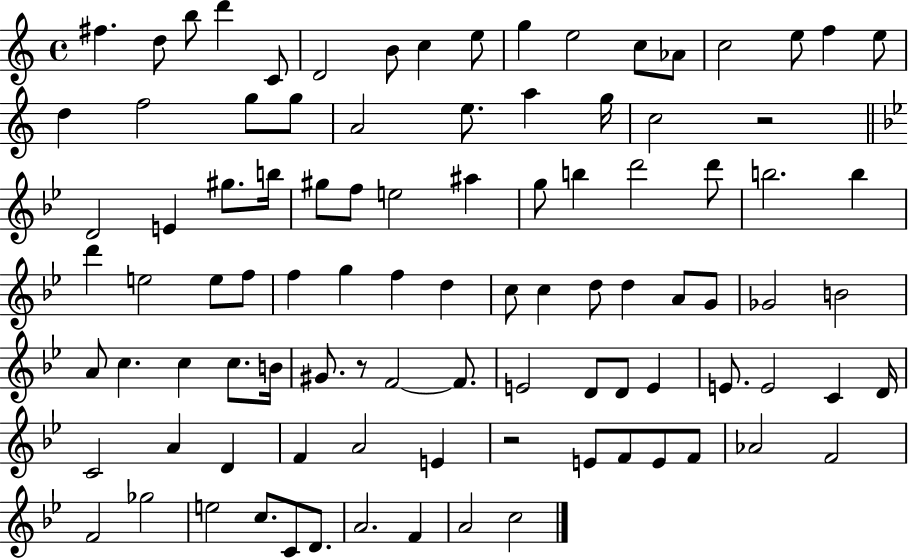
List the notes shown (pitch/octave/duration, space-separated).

F#5/q. D5/e B5/e D6/q C4/e D4/h B4/e C5/q E5/e G5/q E5/h C5/e Ab4/e C5/h E5/e F5/q E5/e D5/q F5/h G5/e G5/e A4/h E5/e. A5/q G5/s C5/h R/h D4/h E4/q G#5/e. B5/s G#5/e F5/e E5/h A#5/q G5/e B5/q D6/h D6/e B5/h. B5/q D6/q E5/h E5/e F5/e F5/q G5/q F5/q D5/q C5/e C5/q D5/e D5/q A4/e G4/e Gb4/h B4/h A4/e C5/q. C5/q C5/e. B4/s G#4/e. R/e F4/h F4/e. E4/h D4/e D4/e E4/q E4/e. E4/h C4/q D4/s C4/h A4/q D4/q F4/q A4/h E4/q R/h E4/e F4/e E4/e F4/e Ab4/h F4/h F4/h Gb5/h E5/h C5/e. C4/e D4/e. A4/h. F4/q A4/h C5/h